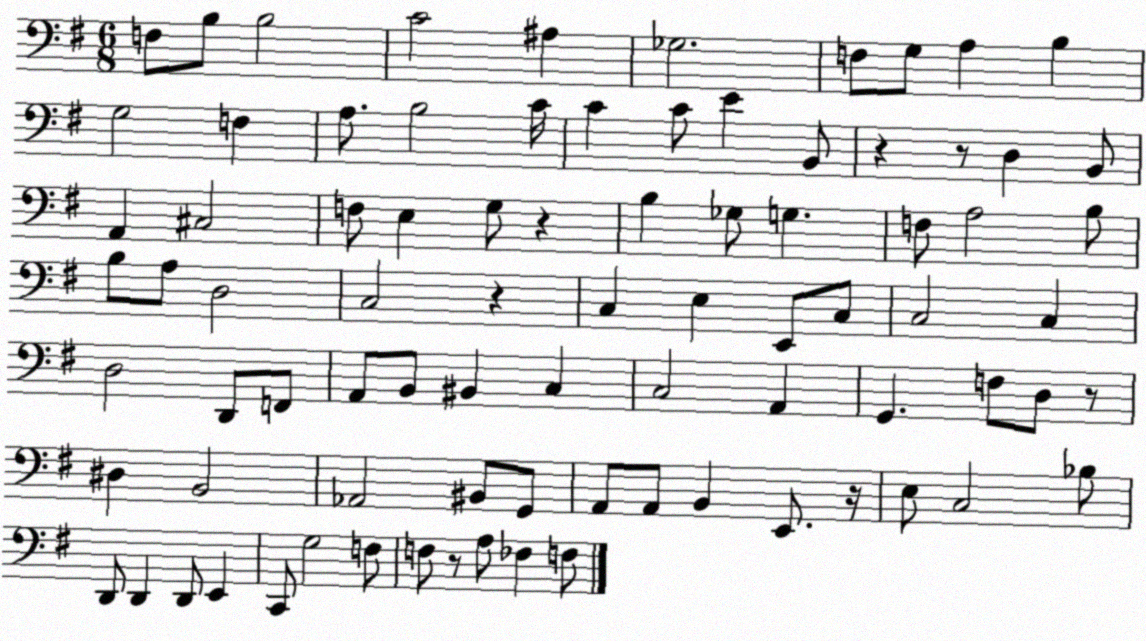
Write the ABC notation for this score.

X:1
T:
M:6/8
L:1/8
K:G clef=bass
=F, B, B,4 | C4 ^A,2 | _G,6 | =F, G, A,2 B,2 |
G,4 =F,2 | A,3/2 B,4 C/2 | C2 C E2 B,, | z2 z D,2 B,, |
A,,2 ^C,4 | =F, E,2 G, z2 | B,2 _G, =G,3 | =F, A,4 B, |
B, A, D,4 | C,4 z2 | C,2 E,2 E,, C, | C,4 C,2 |
D,4 D,, =F,, | A,, B,, ^B,,2 C,2 | C,4 A,,2 | G,,3 =F, D, z |
^D,2 B,,4 | _A,,4 ^B,, G,, | A,, A,, B,,2 E,,3/2 z/2 | E, C,4 _B, |
D,, D,,2 D,, E,,2 | C,, G,4 =F, | =F, z A, _F,2 =F, |]